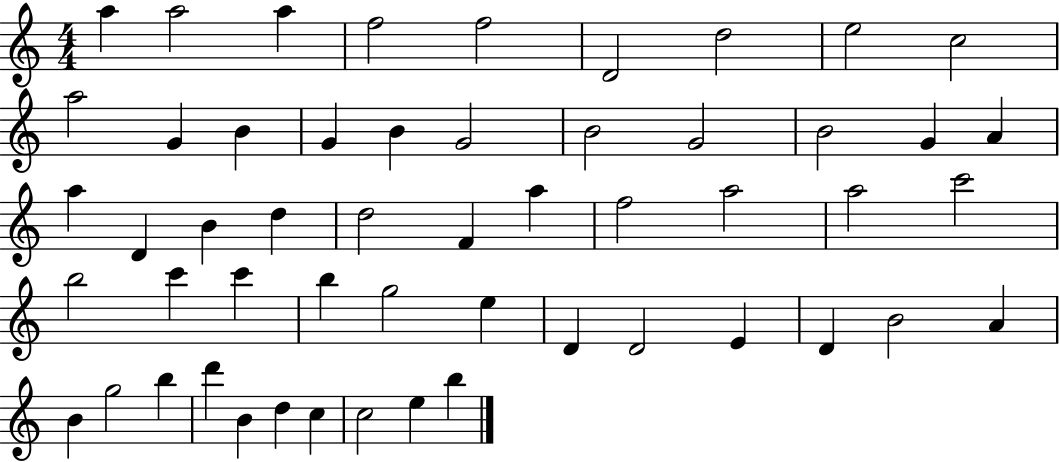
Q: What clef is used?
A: treble